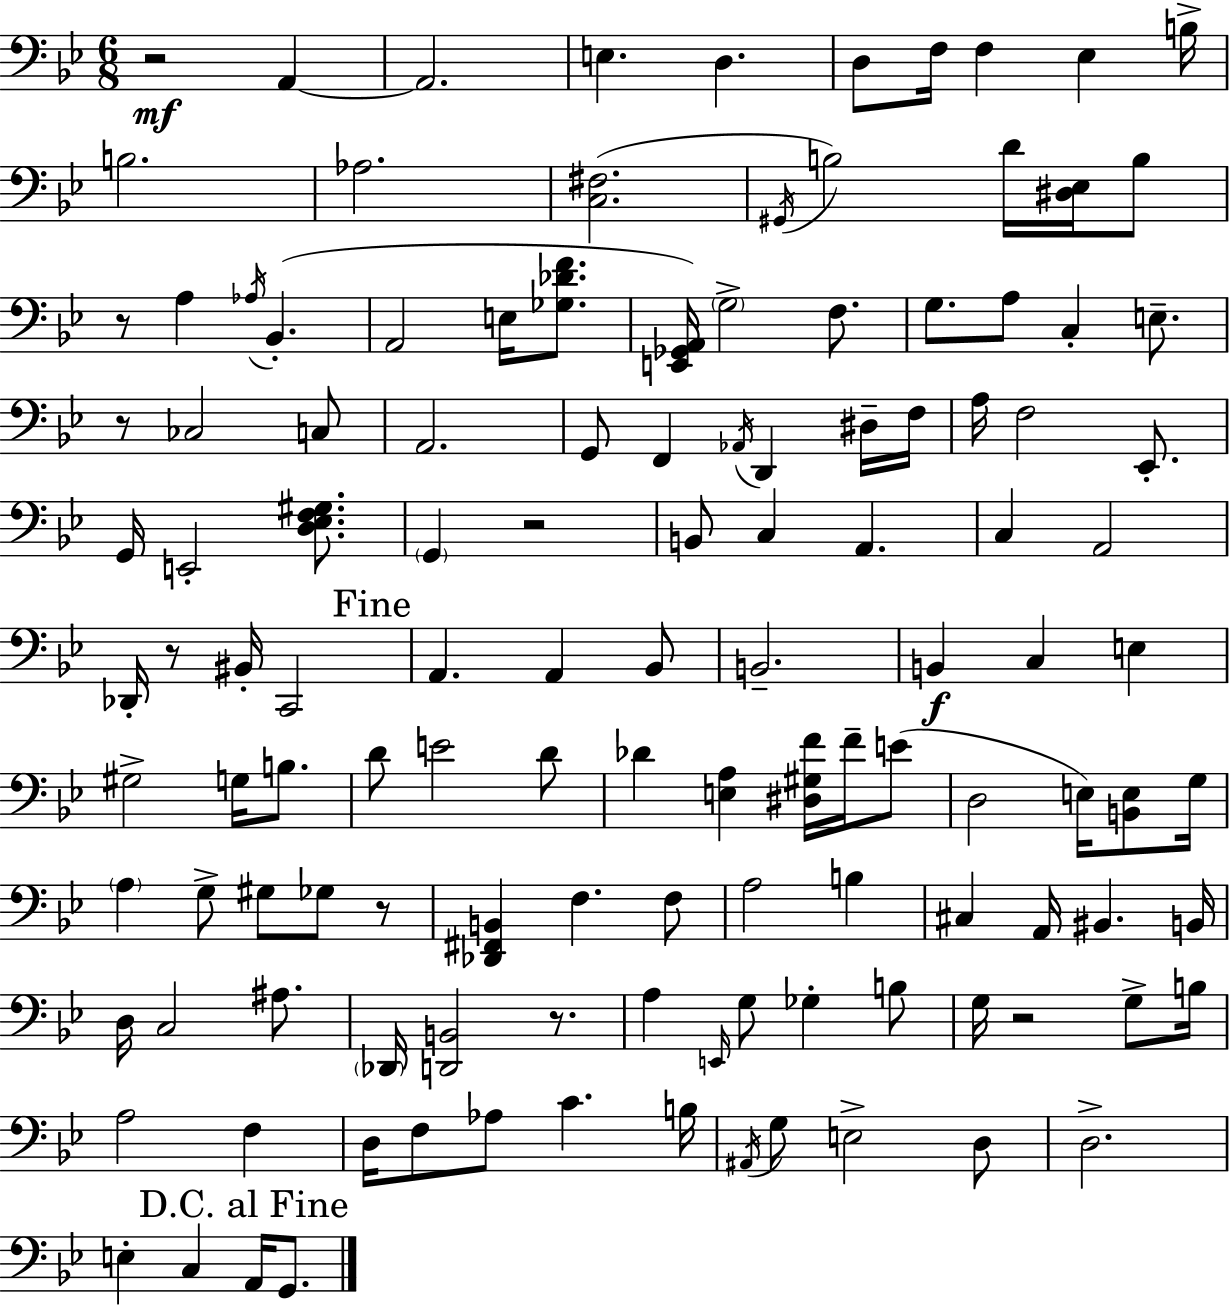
{
  \clef bass
  \numericTimeSignature
  \time 6/8
  \key bes \major
  r2\mf a,4~ | a,2. | e4. d4. | d8 f16 f4 ees4 b16-> | \break b2. | aes2. | <c fis>2.( | \acciaccatura { gis,16 } b2) d'16 <dis ees>16 b8 | \break r8 a4 \acciaccatura { aes16 } bes,4.-.( | a,2 e16 <ges des' f'>8. | <e, ges, a,>16) \parenthesize g2-> f8. | g8. a8 c4-. e8.-- | \break r8 ces2 c8 | a,2. | g,8 f,4 \acciaccatura { aes,16 } d,4 dis16-- f16 | a16 f2 ees,8.-. | \break g,16 e,2-. <d ees f gis>8. | \parenthesize g,4 r2 | b,8 c4 a,4. | c4 a,2 | \break des,16-. r8 bis,16-. c,2 | \once \override Score.RehearsalMark.break-visibility = #begin-of-line-invisible \once \override Score.RehearsalMark.self-alignment-X = #RIGHT \mark "Fine" a,4. a,4 bes,8 | b,2.-- | b,4\f c4 e4 | \break gis2-> g16 b8. | d'8 e'2 d'8 | des'4 <e a>4 <dis gis f'>16 f'16-- e'8( | d2 e16) <b, e>8 g16 | \break \parenthesize a4 g8-> gis8 ges8 r8 | <des, fis, b,>4 f4. f8 | a2 b4 | cis4 a,16 bis,4. b,16 | \break d16 c2 ais8. | \parenthesize des,16 <d, b,>2 r8. | a4 \grace { e,16 } g8 ges4-. b8 | g16 r2 g8-> b16 | \break a2 f4 | d16 f8 aes8 c'4. b16 | \acciaccatura { ais,16 } g8 e2-> d8 | d2.-> | \break e4-. c4 a,16 g,8. | \once \override Score.RehearsalMark.break-visibility = #begin-of-line-invisible \once \override Score.RehearsalMark.self-alignment-X = #RIGHT \mark "D.C. al Fine" \bar "|."
}